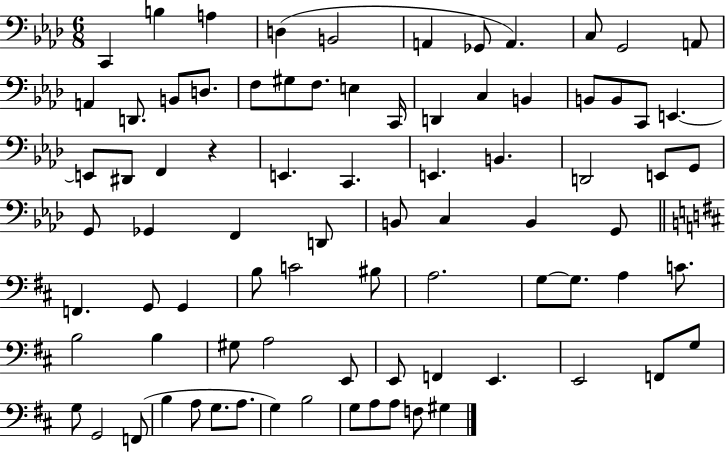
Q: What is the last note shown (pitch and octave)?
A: G#3